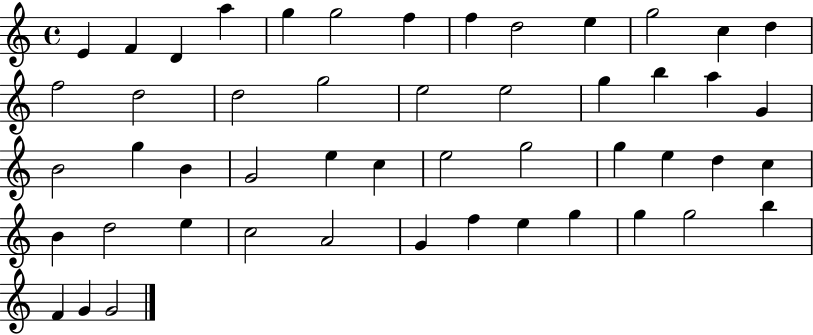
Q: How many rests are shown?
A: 0